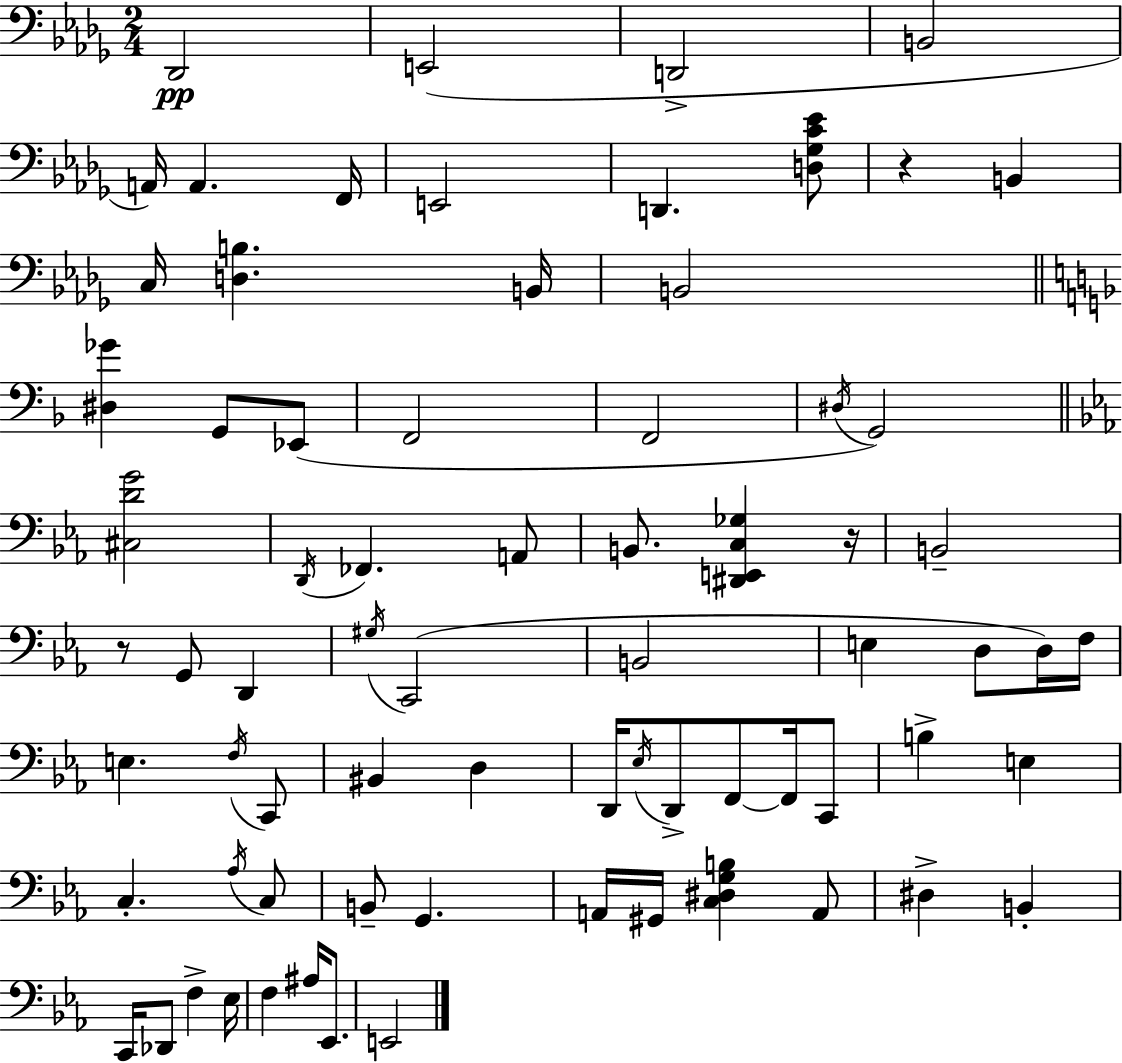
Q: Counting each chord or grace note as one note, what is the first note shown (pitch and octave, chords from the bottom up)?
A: Db2